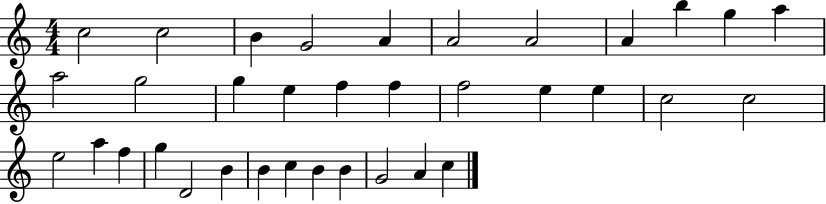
C5/h C5/h B4/q G4/h A4/q A4/h A4/h A4/q B5/q G5/q A5/q A5/h G5/h G5/q E5/q F5/q F5/q F5/h E5/q E5/q C5/h C5/h E5/h A5/q F5/q G5/q D4/h B4/q B4/q C5/q B4/q B4/q G4/h A4/q C5/q